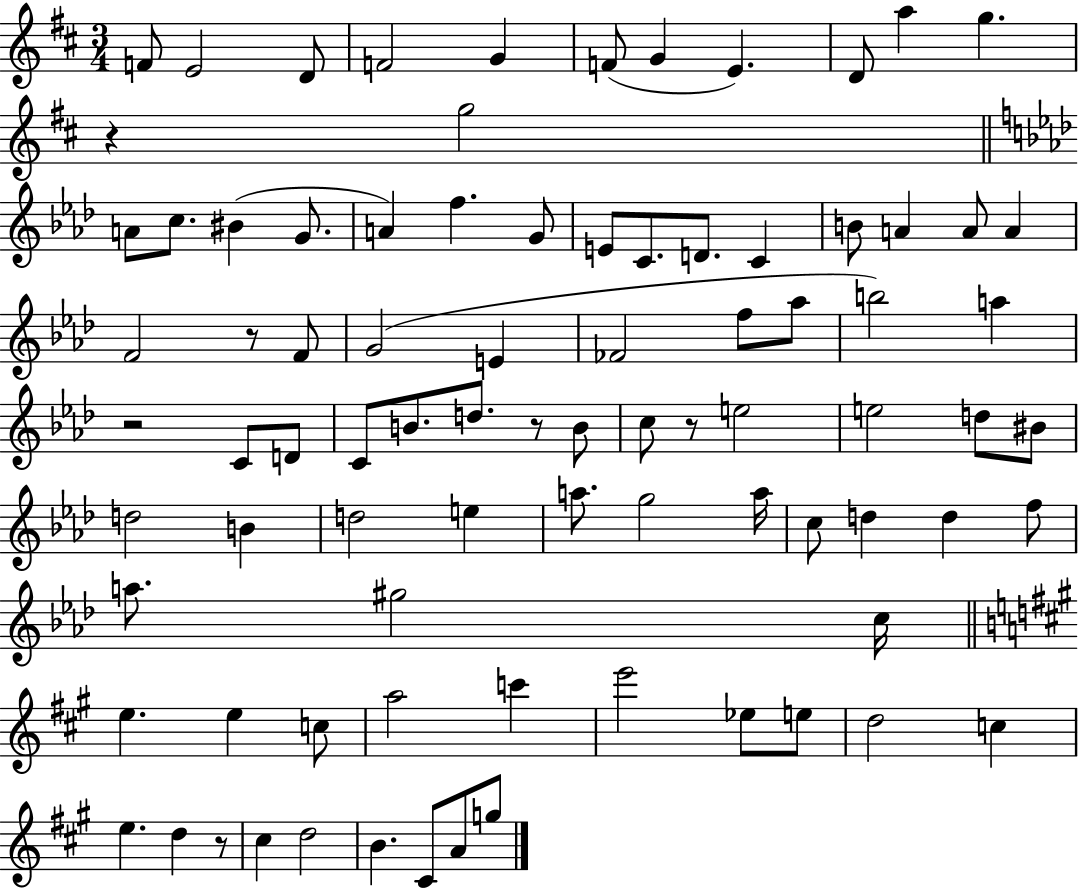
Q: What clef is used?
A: treble